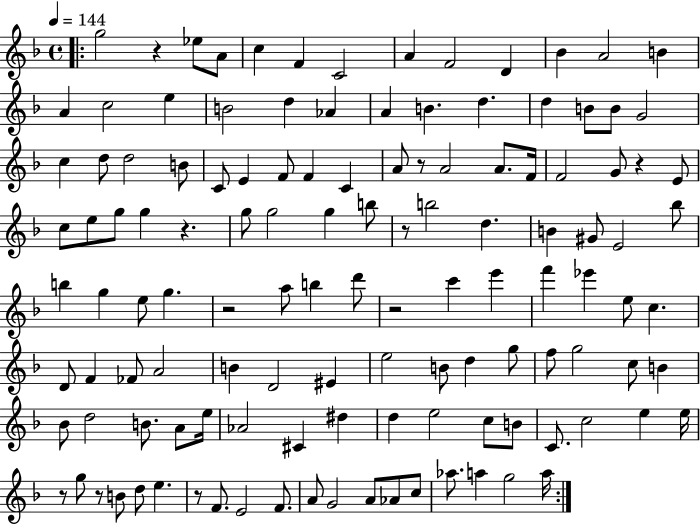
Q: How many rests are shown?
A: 10